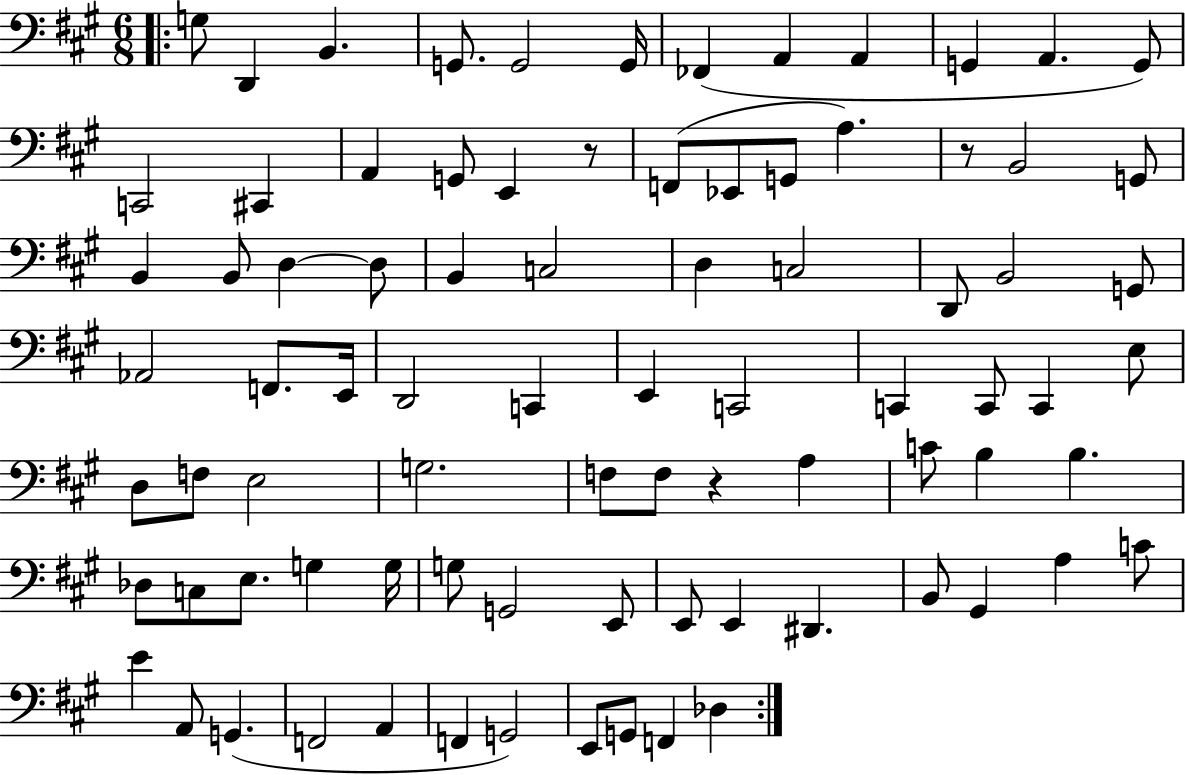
X:1
T:
M:6/8
L:1/8
K:A clef=bass
|: =G, D,,2 B,,3 | =G,,3/2 =G,,4 =G,,/2 | (_F,,2 A,,2 A,,2 | =G,,2 A,,3 =G,,) |
=C,,4 ^C,,2 | A,,2 =G,, E,,2 z | (=F,, _E,, =G,, A,3) | z B,,4 =G,, |
B,,2 B,, D,2- D, | B,,2 =C,4 | D,2 =C,4 | D,, B,,4 =G,, |
_A,,4 =F,,3/2 E,,/2 | D,,4 =C,,2 | E,,2 =C,,4 | =C,,2 =C,, =C,,2 E, |
D, =F, E,4 | =G,6 | =F, =F, z2 A,2 | =C B,2 B,3 |
_D, =C, E,3/2 =G,2 =G,/2 | =G, =G,,4 E,, | E,, E,,2 ^D,,3 | B,, G,,2 A,2 =C |
E2 A,, (=G,,3 | =F,,4 A,,2 | =F,,2 =G,,4) | E,, =G,, =F,,2 _D,2 :|